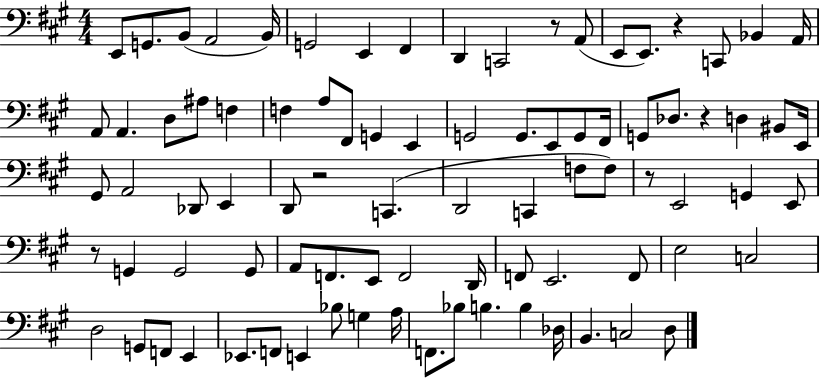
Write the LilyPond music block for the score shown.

{
  \clef bass
  \numericTimeSignature
  \time 4/4
  \key a \major
  e,8 g,8. b,8( a,2 b,16) | g,2 e,4 fis,4 | d,4 c,2 r8 a,8( | e,8 e,8.) r4 c,8 bes,4 a,16 | \break a,8 a,4. d8 ais8 f4 | f4 a8 fis,8 g,4 e,4 | g,2 g,8. e,8 g,8 fis,16 | g,8 des8. r4 d4 bis,8 e,16 | \break gis,8 a,2 des,8 e,4 | d,8 r2 c,4.( | d,2 c,4 f8 f8) | r8 e,2 g,4 e,8 | \break r8 g,4 g,2 g,8 | a,8 f,8. e,8 f,2 d,16 | f,8 e,2. f,8 | e2 c2 | \break d2 g,8 f,8 e,4 | ees,8. f,8 e,4 bes8 g4 a16 | f,8. bes8 b4. b4 des16 | b,4. c2 d8 | \break \bar "|."
}